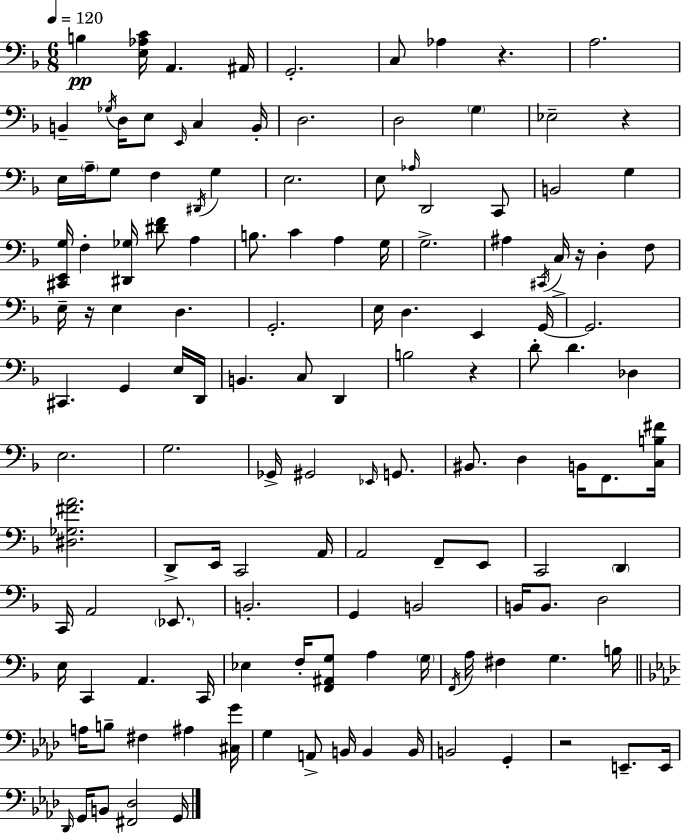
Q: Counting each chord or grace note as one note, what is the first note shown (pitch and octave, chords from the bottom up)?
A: B3